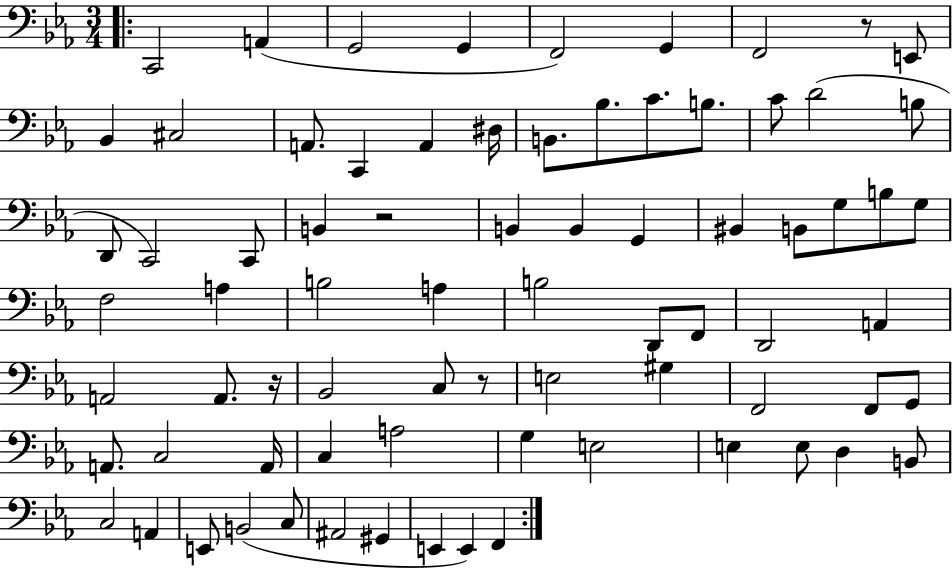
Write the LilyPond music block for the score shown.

{
  \clef bass
  \numericTimeSignature
  \time 3/4
  \key ees \major
  \repeat volta 2 { \bar ".|:" c,2 a,4( | g,2 g,4 | f,2) g,4 | f,2 r8 e,8 | \break bes,4 cis2 | a,8. c,4 a,4 dis16 | b,8. bes8. c'8. b8. | c'8 d'2( b8 | \break d,8 c,2) c,8 | b,4 r2 | b,4 b,4 g,4 | bis,4 b,8 g8 b8 g8 | \break f2 a4 | b2 a4 | b2 d,8 f,8 | d,2 a,4 | \break a,2 a,8. r16 | bes,2 c8 r8 | e2 gis4 | f,2 f,8 g,8 | \break a,8. c2 a,16 | c4 a2 | g4 e2 | e4 e8 d4 b,8 | \break c2 a,4 | e,8 b,2( c8 | ais,2 gis,4 | e,4 e,4) f,4 | \break }
}